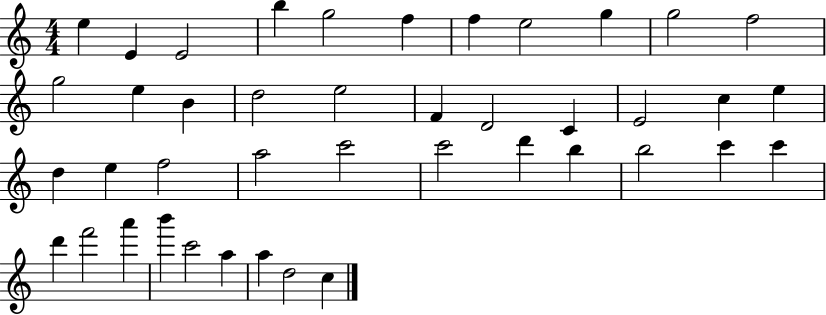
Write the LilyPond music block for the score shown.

{
  \clef treble
  \numericTimeSignature
  \time 4/4
  \key c \major
  e''4 e'4 e'2 | b''4 g''2 f''4 | f''4 e''2 g''4 | g''2 f''2 | \break g''2 e''4 b'4 | d''2 e''2 | f'4 d'2 c'4 | e'2 c''4 e''4 | \break d''4 e''4 f''2 | a''2 c'''2 | c'''2 d'''4 b''4 | b''2 c'''4 c'''4 | \break d'''4 f'''2 a'''4 | b'''4 c'''2 a''4 | a''4 d''2 c''4 | \bar "|."
}